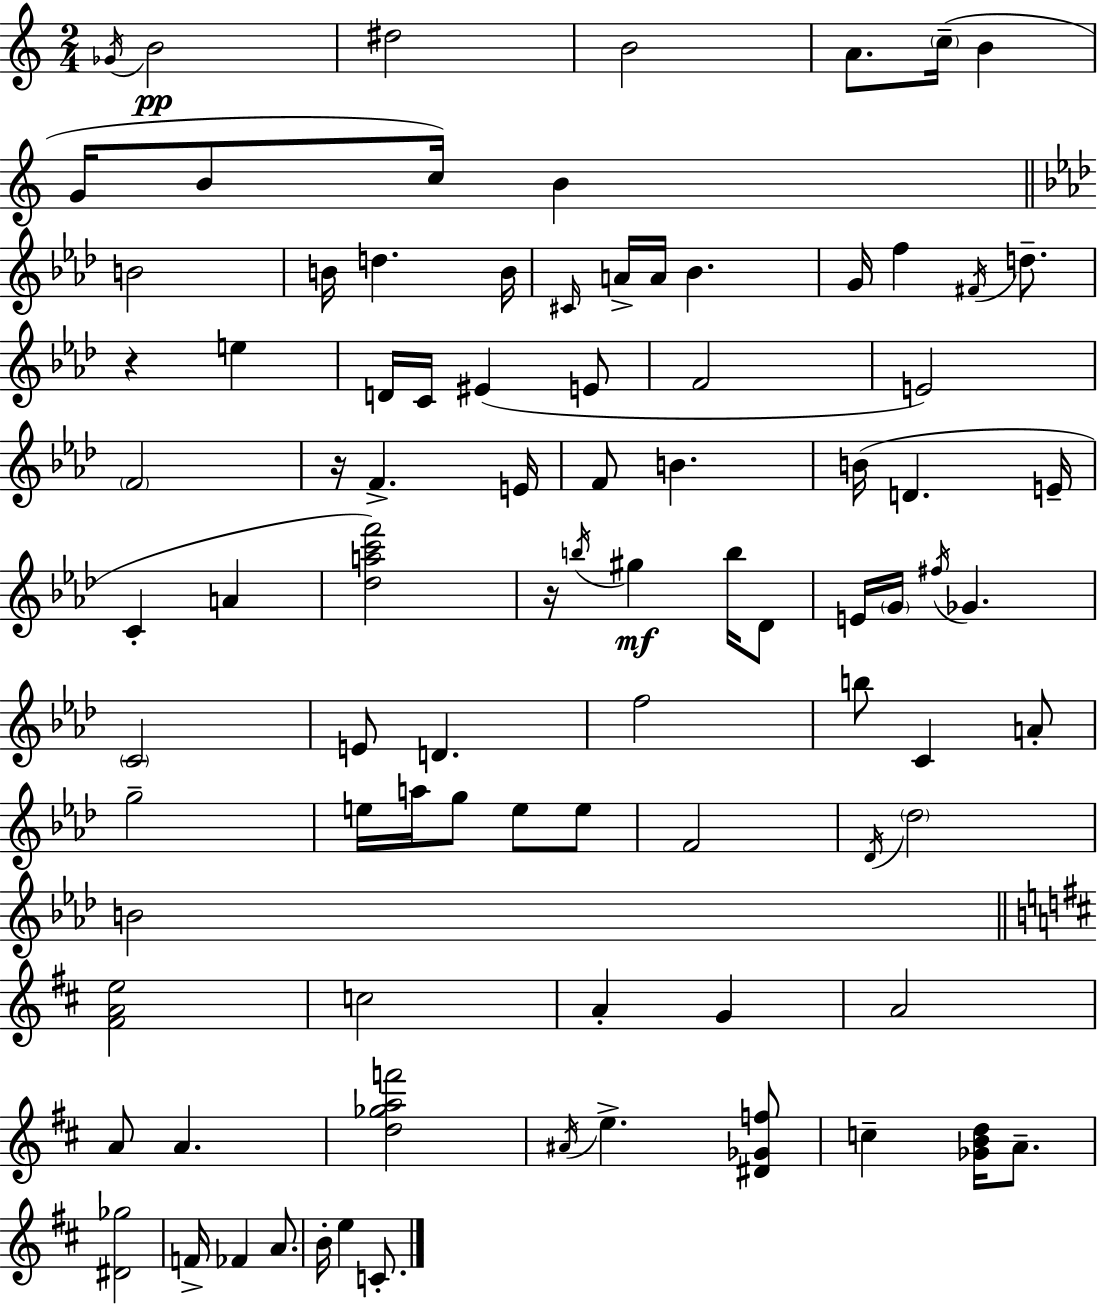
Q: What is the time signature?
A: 2/4